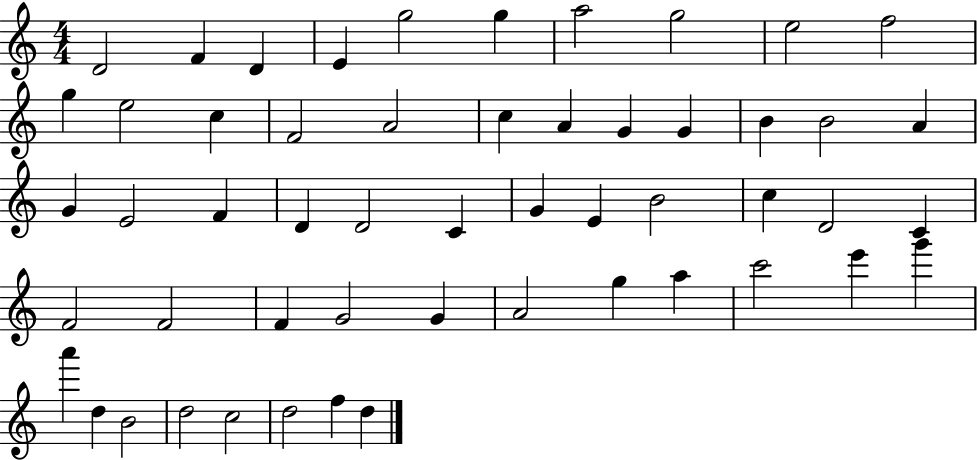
X:1
T:
M:4/4
L:1/8
K:C
D4 F2 D2 | E2 g4 g2 | a4 g4 | e4 f4 |
g2 e4 c2 | F4 A4 | c2 A2 G2 G2 | B2 B4 A2 |
G2 E4 F2 | D2 D4 C2 | G2 E2 B4 | c2 D4 C2 |
F4 F4 | F2 G4 G2 | A4 g2 a2 | c'4 e'2 g'2 |
a'2 d2 B4 | d4 c4 | d4 f2 d2 |]